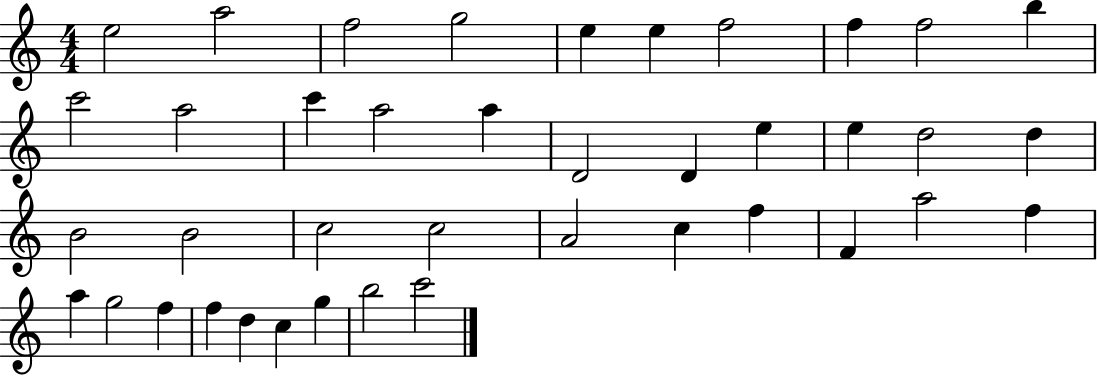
E5/h A5/h F5/h G5/h E5/q E5/q F5/h F5/q F5/h B5/q C6/h A5/h C6/q A5/h A5/q D4/h D4/q E5/q E5/q D5/h D5/q B4/h B4/h C5/h C5/h A4/h C5/q F5/q F4/q A5/h F5/q A5/q G5/h F5/q F5/q D5/q C5/q G5/q B5/h C6/h